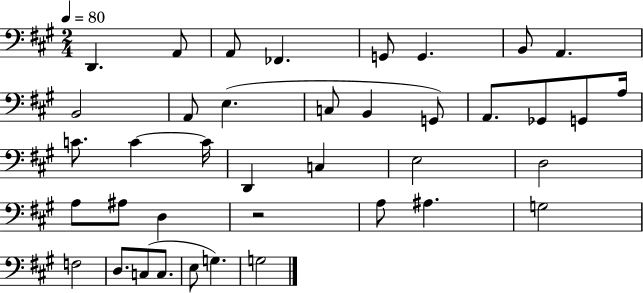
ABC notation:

X:1
T:
M:2/4
L:1/8
Q:1/4=80
K:A clef=bass
D,,3 A,, | A,, _F,,3 | =G,, =G,,3 | B,, A,,3 |
B,,4 | A,, (E,3 | =C, B,,2 =G,,) | A,,3/2 _G,, =G,, A,/2 |
=C3/2 =C2- =C/2 | D,,2 =C,2 | E,4 | D,4 |
A, ^A, D,2 | z4 | A, ^A,3 | =G,4 |
=F,4 | D,3/2 (=C, =C,3/2 | E, =G,3) | =G,4 |]